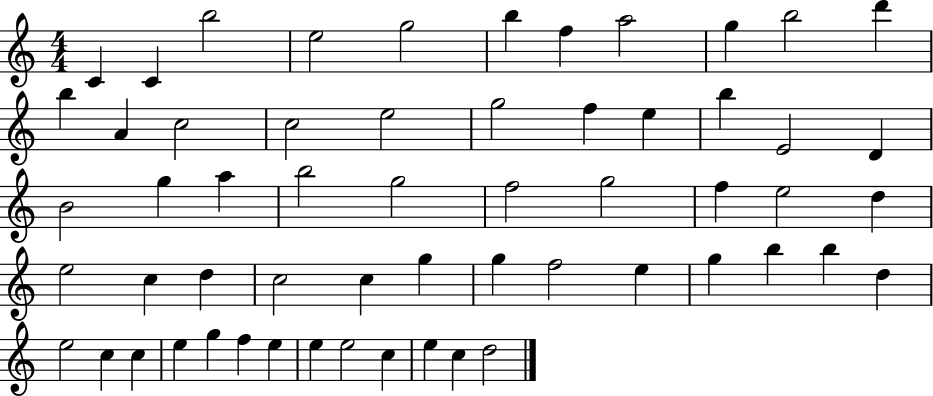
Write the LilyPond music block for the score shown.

{
  \clef treble
  \numericTimeSignature
  \time 4/4
  \key c \major
  c'4 c'4 b''2 | e''2 g''2 | b''4 f''4 a''2 | g''4 b''2 d'''4 | \break b''4 a'4 c''2 | c''2 e''2 | g''2 f''4 e''4 | b''4 e'2 d'4 | \break b'2 g''4 a''4 | b''2 g''2 | f''2 g''2 | f''4 e''2 d''4 | \break e''2 c''4 d''4 | c''2 c''4 g''4 | g''4 f''2 e''4 | g''4 b''4 b''4 d''4 | \break e''2 c''4 c''4 | e''4 g''4 f''4 e''4 | e''4 e''2 c''4 | e''4 c''4 d''2 | \break \bar "|."
}